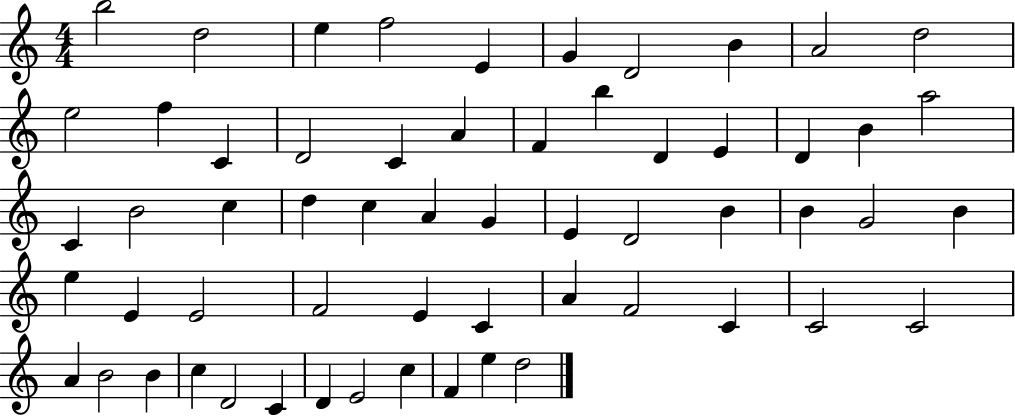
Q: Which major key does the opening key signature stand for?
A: C major